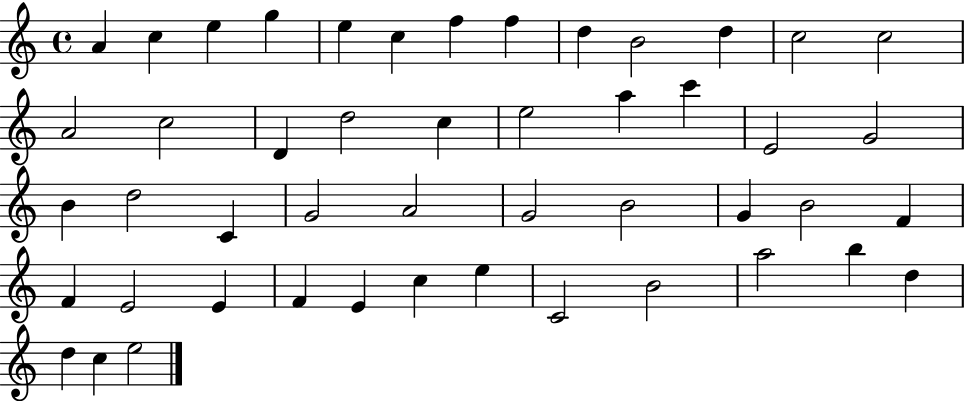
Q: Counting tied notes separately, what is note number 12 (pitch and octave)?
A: C5